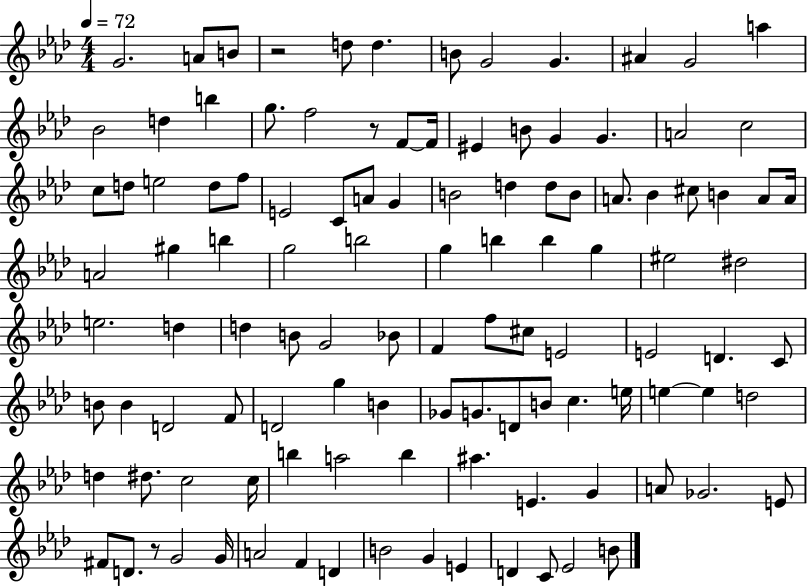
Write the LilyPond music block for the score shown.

{
  \clef treble
  \numericTimeSignature
  \time 4/4
  \key aes \major
  \tempo 4 = 72
  g'2. a'8 b'8 | r2 d''8 d''4. | b'8 g'2 g'4. | ais'4 g'2 a''4 | \break bes'2 d''4 b''4 | g''8. f''2 r8 f'8~ f'16 | eis'4 b'8 g'4 g'4. | a'2 c''2 | \break c''8 d''8 e''2 d''8 f''8 | e'2 c'8 a'8 g'4 | b'2 d''4 d''8 b'8 | a'8. bes'4 cis''8 b'4 a'8 a'16 | \break a'2 gis''4 b''4 | g''2 b''2 | g''4 b''4 b''4 g''4 | eis''2 dis''2 | \break e''2. d''4 | d''4 b'8 g'2 bes'8 | f'4 f''8 cis''8 e'2 | e'2 d'4. c'8 | \break b'8 b'4 d'2 f'8 | d'2 g''4 b'4 | ges'8 g'8. d'8 b'8 c''4. e''16 | e''4~ e''4 d''2 | \break d''4 dis''8. c''2 c''16 | b''4 a''2 b''4 | ais''4. e'4. g'4 | a'8 ges'2. e'8 | \break fis'8 d'8. r8 g'2 g'16 | a'2 f'4 d'4 | b'2 g'4 e'4 | d'4 c'8 ees'2 b'8 | \break \bar "|."
}